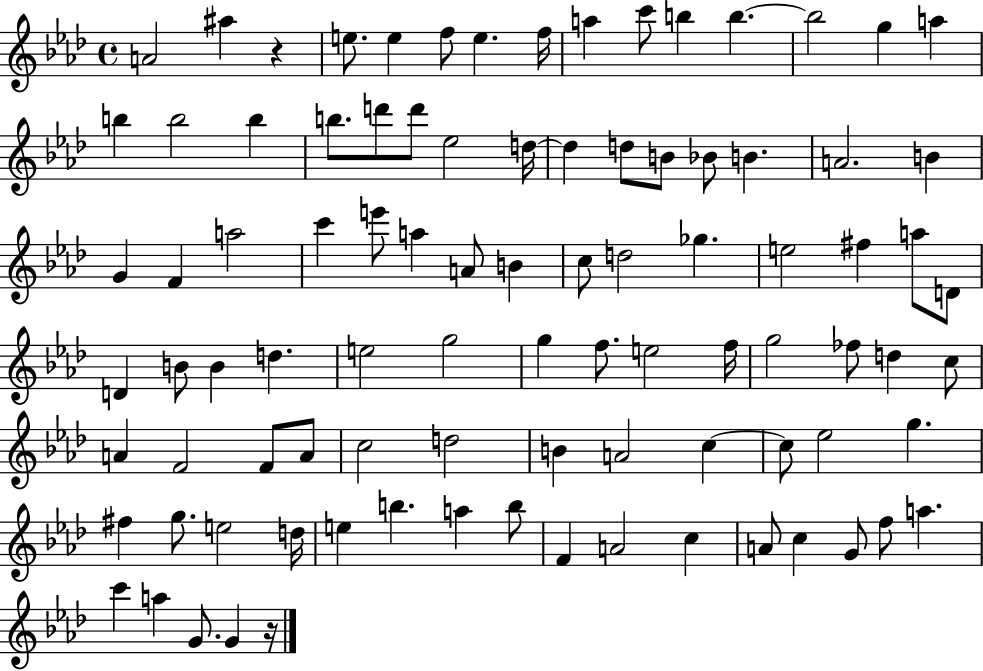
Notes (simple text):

A4/h A#5/q R/q E5/e. E5/q F5/e E5/q. F5/s A5/q C6/e B5/q B5/q. B5/h G5/q A5/q B5/q B5/h B5/q B5/e. D6/e D6/e Eb5/h D5/s D5/q D5/e B4/e Bb4/e B4/q. A4/h. B4/q G4/q F4/q A5/h C6/q E6/e A5/q A4/e B4/q C5/e D5/h Gb5/q. E5/h F#5/q A5/e D4/e D4/q B4/e B4/q D5/q. E5/h G5/h G5/q F5/e. E5/h F5/s G5/h Fb5/e D5/q C5/e A4/q F4/h F4/e A4/e C5/h D5/h B4/q A4/h C5/q C5/e Eb5/h G5/q. F#5/q G5/e. E5/h D5/s E5/q B5/q. A5/q B5/e F4/q A4/h C5/q A4/e C5/q G4/e F5/e A5/q. C6/q A5/q G4/e. G4/q R/s